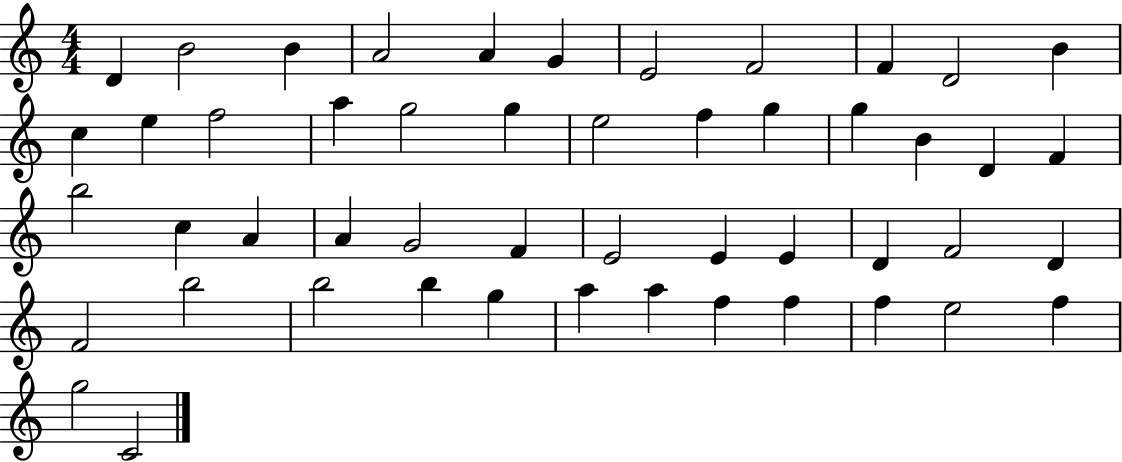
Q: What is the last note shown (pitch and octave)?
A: C4